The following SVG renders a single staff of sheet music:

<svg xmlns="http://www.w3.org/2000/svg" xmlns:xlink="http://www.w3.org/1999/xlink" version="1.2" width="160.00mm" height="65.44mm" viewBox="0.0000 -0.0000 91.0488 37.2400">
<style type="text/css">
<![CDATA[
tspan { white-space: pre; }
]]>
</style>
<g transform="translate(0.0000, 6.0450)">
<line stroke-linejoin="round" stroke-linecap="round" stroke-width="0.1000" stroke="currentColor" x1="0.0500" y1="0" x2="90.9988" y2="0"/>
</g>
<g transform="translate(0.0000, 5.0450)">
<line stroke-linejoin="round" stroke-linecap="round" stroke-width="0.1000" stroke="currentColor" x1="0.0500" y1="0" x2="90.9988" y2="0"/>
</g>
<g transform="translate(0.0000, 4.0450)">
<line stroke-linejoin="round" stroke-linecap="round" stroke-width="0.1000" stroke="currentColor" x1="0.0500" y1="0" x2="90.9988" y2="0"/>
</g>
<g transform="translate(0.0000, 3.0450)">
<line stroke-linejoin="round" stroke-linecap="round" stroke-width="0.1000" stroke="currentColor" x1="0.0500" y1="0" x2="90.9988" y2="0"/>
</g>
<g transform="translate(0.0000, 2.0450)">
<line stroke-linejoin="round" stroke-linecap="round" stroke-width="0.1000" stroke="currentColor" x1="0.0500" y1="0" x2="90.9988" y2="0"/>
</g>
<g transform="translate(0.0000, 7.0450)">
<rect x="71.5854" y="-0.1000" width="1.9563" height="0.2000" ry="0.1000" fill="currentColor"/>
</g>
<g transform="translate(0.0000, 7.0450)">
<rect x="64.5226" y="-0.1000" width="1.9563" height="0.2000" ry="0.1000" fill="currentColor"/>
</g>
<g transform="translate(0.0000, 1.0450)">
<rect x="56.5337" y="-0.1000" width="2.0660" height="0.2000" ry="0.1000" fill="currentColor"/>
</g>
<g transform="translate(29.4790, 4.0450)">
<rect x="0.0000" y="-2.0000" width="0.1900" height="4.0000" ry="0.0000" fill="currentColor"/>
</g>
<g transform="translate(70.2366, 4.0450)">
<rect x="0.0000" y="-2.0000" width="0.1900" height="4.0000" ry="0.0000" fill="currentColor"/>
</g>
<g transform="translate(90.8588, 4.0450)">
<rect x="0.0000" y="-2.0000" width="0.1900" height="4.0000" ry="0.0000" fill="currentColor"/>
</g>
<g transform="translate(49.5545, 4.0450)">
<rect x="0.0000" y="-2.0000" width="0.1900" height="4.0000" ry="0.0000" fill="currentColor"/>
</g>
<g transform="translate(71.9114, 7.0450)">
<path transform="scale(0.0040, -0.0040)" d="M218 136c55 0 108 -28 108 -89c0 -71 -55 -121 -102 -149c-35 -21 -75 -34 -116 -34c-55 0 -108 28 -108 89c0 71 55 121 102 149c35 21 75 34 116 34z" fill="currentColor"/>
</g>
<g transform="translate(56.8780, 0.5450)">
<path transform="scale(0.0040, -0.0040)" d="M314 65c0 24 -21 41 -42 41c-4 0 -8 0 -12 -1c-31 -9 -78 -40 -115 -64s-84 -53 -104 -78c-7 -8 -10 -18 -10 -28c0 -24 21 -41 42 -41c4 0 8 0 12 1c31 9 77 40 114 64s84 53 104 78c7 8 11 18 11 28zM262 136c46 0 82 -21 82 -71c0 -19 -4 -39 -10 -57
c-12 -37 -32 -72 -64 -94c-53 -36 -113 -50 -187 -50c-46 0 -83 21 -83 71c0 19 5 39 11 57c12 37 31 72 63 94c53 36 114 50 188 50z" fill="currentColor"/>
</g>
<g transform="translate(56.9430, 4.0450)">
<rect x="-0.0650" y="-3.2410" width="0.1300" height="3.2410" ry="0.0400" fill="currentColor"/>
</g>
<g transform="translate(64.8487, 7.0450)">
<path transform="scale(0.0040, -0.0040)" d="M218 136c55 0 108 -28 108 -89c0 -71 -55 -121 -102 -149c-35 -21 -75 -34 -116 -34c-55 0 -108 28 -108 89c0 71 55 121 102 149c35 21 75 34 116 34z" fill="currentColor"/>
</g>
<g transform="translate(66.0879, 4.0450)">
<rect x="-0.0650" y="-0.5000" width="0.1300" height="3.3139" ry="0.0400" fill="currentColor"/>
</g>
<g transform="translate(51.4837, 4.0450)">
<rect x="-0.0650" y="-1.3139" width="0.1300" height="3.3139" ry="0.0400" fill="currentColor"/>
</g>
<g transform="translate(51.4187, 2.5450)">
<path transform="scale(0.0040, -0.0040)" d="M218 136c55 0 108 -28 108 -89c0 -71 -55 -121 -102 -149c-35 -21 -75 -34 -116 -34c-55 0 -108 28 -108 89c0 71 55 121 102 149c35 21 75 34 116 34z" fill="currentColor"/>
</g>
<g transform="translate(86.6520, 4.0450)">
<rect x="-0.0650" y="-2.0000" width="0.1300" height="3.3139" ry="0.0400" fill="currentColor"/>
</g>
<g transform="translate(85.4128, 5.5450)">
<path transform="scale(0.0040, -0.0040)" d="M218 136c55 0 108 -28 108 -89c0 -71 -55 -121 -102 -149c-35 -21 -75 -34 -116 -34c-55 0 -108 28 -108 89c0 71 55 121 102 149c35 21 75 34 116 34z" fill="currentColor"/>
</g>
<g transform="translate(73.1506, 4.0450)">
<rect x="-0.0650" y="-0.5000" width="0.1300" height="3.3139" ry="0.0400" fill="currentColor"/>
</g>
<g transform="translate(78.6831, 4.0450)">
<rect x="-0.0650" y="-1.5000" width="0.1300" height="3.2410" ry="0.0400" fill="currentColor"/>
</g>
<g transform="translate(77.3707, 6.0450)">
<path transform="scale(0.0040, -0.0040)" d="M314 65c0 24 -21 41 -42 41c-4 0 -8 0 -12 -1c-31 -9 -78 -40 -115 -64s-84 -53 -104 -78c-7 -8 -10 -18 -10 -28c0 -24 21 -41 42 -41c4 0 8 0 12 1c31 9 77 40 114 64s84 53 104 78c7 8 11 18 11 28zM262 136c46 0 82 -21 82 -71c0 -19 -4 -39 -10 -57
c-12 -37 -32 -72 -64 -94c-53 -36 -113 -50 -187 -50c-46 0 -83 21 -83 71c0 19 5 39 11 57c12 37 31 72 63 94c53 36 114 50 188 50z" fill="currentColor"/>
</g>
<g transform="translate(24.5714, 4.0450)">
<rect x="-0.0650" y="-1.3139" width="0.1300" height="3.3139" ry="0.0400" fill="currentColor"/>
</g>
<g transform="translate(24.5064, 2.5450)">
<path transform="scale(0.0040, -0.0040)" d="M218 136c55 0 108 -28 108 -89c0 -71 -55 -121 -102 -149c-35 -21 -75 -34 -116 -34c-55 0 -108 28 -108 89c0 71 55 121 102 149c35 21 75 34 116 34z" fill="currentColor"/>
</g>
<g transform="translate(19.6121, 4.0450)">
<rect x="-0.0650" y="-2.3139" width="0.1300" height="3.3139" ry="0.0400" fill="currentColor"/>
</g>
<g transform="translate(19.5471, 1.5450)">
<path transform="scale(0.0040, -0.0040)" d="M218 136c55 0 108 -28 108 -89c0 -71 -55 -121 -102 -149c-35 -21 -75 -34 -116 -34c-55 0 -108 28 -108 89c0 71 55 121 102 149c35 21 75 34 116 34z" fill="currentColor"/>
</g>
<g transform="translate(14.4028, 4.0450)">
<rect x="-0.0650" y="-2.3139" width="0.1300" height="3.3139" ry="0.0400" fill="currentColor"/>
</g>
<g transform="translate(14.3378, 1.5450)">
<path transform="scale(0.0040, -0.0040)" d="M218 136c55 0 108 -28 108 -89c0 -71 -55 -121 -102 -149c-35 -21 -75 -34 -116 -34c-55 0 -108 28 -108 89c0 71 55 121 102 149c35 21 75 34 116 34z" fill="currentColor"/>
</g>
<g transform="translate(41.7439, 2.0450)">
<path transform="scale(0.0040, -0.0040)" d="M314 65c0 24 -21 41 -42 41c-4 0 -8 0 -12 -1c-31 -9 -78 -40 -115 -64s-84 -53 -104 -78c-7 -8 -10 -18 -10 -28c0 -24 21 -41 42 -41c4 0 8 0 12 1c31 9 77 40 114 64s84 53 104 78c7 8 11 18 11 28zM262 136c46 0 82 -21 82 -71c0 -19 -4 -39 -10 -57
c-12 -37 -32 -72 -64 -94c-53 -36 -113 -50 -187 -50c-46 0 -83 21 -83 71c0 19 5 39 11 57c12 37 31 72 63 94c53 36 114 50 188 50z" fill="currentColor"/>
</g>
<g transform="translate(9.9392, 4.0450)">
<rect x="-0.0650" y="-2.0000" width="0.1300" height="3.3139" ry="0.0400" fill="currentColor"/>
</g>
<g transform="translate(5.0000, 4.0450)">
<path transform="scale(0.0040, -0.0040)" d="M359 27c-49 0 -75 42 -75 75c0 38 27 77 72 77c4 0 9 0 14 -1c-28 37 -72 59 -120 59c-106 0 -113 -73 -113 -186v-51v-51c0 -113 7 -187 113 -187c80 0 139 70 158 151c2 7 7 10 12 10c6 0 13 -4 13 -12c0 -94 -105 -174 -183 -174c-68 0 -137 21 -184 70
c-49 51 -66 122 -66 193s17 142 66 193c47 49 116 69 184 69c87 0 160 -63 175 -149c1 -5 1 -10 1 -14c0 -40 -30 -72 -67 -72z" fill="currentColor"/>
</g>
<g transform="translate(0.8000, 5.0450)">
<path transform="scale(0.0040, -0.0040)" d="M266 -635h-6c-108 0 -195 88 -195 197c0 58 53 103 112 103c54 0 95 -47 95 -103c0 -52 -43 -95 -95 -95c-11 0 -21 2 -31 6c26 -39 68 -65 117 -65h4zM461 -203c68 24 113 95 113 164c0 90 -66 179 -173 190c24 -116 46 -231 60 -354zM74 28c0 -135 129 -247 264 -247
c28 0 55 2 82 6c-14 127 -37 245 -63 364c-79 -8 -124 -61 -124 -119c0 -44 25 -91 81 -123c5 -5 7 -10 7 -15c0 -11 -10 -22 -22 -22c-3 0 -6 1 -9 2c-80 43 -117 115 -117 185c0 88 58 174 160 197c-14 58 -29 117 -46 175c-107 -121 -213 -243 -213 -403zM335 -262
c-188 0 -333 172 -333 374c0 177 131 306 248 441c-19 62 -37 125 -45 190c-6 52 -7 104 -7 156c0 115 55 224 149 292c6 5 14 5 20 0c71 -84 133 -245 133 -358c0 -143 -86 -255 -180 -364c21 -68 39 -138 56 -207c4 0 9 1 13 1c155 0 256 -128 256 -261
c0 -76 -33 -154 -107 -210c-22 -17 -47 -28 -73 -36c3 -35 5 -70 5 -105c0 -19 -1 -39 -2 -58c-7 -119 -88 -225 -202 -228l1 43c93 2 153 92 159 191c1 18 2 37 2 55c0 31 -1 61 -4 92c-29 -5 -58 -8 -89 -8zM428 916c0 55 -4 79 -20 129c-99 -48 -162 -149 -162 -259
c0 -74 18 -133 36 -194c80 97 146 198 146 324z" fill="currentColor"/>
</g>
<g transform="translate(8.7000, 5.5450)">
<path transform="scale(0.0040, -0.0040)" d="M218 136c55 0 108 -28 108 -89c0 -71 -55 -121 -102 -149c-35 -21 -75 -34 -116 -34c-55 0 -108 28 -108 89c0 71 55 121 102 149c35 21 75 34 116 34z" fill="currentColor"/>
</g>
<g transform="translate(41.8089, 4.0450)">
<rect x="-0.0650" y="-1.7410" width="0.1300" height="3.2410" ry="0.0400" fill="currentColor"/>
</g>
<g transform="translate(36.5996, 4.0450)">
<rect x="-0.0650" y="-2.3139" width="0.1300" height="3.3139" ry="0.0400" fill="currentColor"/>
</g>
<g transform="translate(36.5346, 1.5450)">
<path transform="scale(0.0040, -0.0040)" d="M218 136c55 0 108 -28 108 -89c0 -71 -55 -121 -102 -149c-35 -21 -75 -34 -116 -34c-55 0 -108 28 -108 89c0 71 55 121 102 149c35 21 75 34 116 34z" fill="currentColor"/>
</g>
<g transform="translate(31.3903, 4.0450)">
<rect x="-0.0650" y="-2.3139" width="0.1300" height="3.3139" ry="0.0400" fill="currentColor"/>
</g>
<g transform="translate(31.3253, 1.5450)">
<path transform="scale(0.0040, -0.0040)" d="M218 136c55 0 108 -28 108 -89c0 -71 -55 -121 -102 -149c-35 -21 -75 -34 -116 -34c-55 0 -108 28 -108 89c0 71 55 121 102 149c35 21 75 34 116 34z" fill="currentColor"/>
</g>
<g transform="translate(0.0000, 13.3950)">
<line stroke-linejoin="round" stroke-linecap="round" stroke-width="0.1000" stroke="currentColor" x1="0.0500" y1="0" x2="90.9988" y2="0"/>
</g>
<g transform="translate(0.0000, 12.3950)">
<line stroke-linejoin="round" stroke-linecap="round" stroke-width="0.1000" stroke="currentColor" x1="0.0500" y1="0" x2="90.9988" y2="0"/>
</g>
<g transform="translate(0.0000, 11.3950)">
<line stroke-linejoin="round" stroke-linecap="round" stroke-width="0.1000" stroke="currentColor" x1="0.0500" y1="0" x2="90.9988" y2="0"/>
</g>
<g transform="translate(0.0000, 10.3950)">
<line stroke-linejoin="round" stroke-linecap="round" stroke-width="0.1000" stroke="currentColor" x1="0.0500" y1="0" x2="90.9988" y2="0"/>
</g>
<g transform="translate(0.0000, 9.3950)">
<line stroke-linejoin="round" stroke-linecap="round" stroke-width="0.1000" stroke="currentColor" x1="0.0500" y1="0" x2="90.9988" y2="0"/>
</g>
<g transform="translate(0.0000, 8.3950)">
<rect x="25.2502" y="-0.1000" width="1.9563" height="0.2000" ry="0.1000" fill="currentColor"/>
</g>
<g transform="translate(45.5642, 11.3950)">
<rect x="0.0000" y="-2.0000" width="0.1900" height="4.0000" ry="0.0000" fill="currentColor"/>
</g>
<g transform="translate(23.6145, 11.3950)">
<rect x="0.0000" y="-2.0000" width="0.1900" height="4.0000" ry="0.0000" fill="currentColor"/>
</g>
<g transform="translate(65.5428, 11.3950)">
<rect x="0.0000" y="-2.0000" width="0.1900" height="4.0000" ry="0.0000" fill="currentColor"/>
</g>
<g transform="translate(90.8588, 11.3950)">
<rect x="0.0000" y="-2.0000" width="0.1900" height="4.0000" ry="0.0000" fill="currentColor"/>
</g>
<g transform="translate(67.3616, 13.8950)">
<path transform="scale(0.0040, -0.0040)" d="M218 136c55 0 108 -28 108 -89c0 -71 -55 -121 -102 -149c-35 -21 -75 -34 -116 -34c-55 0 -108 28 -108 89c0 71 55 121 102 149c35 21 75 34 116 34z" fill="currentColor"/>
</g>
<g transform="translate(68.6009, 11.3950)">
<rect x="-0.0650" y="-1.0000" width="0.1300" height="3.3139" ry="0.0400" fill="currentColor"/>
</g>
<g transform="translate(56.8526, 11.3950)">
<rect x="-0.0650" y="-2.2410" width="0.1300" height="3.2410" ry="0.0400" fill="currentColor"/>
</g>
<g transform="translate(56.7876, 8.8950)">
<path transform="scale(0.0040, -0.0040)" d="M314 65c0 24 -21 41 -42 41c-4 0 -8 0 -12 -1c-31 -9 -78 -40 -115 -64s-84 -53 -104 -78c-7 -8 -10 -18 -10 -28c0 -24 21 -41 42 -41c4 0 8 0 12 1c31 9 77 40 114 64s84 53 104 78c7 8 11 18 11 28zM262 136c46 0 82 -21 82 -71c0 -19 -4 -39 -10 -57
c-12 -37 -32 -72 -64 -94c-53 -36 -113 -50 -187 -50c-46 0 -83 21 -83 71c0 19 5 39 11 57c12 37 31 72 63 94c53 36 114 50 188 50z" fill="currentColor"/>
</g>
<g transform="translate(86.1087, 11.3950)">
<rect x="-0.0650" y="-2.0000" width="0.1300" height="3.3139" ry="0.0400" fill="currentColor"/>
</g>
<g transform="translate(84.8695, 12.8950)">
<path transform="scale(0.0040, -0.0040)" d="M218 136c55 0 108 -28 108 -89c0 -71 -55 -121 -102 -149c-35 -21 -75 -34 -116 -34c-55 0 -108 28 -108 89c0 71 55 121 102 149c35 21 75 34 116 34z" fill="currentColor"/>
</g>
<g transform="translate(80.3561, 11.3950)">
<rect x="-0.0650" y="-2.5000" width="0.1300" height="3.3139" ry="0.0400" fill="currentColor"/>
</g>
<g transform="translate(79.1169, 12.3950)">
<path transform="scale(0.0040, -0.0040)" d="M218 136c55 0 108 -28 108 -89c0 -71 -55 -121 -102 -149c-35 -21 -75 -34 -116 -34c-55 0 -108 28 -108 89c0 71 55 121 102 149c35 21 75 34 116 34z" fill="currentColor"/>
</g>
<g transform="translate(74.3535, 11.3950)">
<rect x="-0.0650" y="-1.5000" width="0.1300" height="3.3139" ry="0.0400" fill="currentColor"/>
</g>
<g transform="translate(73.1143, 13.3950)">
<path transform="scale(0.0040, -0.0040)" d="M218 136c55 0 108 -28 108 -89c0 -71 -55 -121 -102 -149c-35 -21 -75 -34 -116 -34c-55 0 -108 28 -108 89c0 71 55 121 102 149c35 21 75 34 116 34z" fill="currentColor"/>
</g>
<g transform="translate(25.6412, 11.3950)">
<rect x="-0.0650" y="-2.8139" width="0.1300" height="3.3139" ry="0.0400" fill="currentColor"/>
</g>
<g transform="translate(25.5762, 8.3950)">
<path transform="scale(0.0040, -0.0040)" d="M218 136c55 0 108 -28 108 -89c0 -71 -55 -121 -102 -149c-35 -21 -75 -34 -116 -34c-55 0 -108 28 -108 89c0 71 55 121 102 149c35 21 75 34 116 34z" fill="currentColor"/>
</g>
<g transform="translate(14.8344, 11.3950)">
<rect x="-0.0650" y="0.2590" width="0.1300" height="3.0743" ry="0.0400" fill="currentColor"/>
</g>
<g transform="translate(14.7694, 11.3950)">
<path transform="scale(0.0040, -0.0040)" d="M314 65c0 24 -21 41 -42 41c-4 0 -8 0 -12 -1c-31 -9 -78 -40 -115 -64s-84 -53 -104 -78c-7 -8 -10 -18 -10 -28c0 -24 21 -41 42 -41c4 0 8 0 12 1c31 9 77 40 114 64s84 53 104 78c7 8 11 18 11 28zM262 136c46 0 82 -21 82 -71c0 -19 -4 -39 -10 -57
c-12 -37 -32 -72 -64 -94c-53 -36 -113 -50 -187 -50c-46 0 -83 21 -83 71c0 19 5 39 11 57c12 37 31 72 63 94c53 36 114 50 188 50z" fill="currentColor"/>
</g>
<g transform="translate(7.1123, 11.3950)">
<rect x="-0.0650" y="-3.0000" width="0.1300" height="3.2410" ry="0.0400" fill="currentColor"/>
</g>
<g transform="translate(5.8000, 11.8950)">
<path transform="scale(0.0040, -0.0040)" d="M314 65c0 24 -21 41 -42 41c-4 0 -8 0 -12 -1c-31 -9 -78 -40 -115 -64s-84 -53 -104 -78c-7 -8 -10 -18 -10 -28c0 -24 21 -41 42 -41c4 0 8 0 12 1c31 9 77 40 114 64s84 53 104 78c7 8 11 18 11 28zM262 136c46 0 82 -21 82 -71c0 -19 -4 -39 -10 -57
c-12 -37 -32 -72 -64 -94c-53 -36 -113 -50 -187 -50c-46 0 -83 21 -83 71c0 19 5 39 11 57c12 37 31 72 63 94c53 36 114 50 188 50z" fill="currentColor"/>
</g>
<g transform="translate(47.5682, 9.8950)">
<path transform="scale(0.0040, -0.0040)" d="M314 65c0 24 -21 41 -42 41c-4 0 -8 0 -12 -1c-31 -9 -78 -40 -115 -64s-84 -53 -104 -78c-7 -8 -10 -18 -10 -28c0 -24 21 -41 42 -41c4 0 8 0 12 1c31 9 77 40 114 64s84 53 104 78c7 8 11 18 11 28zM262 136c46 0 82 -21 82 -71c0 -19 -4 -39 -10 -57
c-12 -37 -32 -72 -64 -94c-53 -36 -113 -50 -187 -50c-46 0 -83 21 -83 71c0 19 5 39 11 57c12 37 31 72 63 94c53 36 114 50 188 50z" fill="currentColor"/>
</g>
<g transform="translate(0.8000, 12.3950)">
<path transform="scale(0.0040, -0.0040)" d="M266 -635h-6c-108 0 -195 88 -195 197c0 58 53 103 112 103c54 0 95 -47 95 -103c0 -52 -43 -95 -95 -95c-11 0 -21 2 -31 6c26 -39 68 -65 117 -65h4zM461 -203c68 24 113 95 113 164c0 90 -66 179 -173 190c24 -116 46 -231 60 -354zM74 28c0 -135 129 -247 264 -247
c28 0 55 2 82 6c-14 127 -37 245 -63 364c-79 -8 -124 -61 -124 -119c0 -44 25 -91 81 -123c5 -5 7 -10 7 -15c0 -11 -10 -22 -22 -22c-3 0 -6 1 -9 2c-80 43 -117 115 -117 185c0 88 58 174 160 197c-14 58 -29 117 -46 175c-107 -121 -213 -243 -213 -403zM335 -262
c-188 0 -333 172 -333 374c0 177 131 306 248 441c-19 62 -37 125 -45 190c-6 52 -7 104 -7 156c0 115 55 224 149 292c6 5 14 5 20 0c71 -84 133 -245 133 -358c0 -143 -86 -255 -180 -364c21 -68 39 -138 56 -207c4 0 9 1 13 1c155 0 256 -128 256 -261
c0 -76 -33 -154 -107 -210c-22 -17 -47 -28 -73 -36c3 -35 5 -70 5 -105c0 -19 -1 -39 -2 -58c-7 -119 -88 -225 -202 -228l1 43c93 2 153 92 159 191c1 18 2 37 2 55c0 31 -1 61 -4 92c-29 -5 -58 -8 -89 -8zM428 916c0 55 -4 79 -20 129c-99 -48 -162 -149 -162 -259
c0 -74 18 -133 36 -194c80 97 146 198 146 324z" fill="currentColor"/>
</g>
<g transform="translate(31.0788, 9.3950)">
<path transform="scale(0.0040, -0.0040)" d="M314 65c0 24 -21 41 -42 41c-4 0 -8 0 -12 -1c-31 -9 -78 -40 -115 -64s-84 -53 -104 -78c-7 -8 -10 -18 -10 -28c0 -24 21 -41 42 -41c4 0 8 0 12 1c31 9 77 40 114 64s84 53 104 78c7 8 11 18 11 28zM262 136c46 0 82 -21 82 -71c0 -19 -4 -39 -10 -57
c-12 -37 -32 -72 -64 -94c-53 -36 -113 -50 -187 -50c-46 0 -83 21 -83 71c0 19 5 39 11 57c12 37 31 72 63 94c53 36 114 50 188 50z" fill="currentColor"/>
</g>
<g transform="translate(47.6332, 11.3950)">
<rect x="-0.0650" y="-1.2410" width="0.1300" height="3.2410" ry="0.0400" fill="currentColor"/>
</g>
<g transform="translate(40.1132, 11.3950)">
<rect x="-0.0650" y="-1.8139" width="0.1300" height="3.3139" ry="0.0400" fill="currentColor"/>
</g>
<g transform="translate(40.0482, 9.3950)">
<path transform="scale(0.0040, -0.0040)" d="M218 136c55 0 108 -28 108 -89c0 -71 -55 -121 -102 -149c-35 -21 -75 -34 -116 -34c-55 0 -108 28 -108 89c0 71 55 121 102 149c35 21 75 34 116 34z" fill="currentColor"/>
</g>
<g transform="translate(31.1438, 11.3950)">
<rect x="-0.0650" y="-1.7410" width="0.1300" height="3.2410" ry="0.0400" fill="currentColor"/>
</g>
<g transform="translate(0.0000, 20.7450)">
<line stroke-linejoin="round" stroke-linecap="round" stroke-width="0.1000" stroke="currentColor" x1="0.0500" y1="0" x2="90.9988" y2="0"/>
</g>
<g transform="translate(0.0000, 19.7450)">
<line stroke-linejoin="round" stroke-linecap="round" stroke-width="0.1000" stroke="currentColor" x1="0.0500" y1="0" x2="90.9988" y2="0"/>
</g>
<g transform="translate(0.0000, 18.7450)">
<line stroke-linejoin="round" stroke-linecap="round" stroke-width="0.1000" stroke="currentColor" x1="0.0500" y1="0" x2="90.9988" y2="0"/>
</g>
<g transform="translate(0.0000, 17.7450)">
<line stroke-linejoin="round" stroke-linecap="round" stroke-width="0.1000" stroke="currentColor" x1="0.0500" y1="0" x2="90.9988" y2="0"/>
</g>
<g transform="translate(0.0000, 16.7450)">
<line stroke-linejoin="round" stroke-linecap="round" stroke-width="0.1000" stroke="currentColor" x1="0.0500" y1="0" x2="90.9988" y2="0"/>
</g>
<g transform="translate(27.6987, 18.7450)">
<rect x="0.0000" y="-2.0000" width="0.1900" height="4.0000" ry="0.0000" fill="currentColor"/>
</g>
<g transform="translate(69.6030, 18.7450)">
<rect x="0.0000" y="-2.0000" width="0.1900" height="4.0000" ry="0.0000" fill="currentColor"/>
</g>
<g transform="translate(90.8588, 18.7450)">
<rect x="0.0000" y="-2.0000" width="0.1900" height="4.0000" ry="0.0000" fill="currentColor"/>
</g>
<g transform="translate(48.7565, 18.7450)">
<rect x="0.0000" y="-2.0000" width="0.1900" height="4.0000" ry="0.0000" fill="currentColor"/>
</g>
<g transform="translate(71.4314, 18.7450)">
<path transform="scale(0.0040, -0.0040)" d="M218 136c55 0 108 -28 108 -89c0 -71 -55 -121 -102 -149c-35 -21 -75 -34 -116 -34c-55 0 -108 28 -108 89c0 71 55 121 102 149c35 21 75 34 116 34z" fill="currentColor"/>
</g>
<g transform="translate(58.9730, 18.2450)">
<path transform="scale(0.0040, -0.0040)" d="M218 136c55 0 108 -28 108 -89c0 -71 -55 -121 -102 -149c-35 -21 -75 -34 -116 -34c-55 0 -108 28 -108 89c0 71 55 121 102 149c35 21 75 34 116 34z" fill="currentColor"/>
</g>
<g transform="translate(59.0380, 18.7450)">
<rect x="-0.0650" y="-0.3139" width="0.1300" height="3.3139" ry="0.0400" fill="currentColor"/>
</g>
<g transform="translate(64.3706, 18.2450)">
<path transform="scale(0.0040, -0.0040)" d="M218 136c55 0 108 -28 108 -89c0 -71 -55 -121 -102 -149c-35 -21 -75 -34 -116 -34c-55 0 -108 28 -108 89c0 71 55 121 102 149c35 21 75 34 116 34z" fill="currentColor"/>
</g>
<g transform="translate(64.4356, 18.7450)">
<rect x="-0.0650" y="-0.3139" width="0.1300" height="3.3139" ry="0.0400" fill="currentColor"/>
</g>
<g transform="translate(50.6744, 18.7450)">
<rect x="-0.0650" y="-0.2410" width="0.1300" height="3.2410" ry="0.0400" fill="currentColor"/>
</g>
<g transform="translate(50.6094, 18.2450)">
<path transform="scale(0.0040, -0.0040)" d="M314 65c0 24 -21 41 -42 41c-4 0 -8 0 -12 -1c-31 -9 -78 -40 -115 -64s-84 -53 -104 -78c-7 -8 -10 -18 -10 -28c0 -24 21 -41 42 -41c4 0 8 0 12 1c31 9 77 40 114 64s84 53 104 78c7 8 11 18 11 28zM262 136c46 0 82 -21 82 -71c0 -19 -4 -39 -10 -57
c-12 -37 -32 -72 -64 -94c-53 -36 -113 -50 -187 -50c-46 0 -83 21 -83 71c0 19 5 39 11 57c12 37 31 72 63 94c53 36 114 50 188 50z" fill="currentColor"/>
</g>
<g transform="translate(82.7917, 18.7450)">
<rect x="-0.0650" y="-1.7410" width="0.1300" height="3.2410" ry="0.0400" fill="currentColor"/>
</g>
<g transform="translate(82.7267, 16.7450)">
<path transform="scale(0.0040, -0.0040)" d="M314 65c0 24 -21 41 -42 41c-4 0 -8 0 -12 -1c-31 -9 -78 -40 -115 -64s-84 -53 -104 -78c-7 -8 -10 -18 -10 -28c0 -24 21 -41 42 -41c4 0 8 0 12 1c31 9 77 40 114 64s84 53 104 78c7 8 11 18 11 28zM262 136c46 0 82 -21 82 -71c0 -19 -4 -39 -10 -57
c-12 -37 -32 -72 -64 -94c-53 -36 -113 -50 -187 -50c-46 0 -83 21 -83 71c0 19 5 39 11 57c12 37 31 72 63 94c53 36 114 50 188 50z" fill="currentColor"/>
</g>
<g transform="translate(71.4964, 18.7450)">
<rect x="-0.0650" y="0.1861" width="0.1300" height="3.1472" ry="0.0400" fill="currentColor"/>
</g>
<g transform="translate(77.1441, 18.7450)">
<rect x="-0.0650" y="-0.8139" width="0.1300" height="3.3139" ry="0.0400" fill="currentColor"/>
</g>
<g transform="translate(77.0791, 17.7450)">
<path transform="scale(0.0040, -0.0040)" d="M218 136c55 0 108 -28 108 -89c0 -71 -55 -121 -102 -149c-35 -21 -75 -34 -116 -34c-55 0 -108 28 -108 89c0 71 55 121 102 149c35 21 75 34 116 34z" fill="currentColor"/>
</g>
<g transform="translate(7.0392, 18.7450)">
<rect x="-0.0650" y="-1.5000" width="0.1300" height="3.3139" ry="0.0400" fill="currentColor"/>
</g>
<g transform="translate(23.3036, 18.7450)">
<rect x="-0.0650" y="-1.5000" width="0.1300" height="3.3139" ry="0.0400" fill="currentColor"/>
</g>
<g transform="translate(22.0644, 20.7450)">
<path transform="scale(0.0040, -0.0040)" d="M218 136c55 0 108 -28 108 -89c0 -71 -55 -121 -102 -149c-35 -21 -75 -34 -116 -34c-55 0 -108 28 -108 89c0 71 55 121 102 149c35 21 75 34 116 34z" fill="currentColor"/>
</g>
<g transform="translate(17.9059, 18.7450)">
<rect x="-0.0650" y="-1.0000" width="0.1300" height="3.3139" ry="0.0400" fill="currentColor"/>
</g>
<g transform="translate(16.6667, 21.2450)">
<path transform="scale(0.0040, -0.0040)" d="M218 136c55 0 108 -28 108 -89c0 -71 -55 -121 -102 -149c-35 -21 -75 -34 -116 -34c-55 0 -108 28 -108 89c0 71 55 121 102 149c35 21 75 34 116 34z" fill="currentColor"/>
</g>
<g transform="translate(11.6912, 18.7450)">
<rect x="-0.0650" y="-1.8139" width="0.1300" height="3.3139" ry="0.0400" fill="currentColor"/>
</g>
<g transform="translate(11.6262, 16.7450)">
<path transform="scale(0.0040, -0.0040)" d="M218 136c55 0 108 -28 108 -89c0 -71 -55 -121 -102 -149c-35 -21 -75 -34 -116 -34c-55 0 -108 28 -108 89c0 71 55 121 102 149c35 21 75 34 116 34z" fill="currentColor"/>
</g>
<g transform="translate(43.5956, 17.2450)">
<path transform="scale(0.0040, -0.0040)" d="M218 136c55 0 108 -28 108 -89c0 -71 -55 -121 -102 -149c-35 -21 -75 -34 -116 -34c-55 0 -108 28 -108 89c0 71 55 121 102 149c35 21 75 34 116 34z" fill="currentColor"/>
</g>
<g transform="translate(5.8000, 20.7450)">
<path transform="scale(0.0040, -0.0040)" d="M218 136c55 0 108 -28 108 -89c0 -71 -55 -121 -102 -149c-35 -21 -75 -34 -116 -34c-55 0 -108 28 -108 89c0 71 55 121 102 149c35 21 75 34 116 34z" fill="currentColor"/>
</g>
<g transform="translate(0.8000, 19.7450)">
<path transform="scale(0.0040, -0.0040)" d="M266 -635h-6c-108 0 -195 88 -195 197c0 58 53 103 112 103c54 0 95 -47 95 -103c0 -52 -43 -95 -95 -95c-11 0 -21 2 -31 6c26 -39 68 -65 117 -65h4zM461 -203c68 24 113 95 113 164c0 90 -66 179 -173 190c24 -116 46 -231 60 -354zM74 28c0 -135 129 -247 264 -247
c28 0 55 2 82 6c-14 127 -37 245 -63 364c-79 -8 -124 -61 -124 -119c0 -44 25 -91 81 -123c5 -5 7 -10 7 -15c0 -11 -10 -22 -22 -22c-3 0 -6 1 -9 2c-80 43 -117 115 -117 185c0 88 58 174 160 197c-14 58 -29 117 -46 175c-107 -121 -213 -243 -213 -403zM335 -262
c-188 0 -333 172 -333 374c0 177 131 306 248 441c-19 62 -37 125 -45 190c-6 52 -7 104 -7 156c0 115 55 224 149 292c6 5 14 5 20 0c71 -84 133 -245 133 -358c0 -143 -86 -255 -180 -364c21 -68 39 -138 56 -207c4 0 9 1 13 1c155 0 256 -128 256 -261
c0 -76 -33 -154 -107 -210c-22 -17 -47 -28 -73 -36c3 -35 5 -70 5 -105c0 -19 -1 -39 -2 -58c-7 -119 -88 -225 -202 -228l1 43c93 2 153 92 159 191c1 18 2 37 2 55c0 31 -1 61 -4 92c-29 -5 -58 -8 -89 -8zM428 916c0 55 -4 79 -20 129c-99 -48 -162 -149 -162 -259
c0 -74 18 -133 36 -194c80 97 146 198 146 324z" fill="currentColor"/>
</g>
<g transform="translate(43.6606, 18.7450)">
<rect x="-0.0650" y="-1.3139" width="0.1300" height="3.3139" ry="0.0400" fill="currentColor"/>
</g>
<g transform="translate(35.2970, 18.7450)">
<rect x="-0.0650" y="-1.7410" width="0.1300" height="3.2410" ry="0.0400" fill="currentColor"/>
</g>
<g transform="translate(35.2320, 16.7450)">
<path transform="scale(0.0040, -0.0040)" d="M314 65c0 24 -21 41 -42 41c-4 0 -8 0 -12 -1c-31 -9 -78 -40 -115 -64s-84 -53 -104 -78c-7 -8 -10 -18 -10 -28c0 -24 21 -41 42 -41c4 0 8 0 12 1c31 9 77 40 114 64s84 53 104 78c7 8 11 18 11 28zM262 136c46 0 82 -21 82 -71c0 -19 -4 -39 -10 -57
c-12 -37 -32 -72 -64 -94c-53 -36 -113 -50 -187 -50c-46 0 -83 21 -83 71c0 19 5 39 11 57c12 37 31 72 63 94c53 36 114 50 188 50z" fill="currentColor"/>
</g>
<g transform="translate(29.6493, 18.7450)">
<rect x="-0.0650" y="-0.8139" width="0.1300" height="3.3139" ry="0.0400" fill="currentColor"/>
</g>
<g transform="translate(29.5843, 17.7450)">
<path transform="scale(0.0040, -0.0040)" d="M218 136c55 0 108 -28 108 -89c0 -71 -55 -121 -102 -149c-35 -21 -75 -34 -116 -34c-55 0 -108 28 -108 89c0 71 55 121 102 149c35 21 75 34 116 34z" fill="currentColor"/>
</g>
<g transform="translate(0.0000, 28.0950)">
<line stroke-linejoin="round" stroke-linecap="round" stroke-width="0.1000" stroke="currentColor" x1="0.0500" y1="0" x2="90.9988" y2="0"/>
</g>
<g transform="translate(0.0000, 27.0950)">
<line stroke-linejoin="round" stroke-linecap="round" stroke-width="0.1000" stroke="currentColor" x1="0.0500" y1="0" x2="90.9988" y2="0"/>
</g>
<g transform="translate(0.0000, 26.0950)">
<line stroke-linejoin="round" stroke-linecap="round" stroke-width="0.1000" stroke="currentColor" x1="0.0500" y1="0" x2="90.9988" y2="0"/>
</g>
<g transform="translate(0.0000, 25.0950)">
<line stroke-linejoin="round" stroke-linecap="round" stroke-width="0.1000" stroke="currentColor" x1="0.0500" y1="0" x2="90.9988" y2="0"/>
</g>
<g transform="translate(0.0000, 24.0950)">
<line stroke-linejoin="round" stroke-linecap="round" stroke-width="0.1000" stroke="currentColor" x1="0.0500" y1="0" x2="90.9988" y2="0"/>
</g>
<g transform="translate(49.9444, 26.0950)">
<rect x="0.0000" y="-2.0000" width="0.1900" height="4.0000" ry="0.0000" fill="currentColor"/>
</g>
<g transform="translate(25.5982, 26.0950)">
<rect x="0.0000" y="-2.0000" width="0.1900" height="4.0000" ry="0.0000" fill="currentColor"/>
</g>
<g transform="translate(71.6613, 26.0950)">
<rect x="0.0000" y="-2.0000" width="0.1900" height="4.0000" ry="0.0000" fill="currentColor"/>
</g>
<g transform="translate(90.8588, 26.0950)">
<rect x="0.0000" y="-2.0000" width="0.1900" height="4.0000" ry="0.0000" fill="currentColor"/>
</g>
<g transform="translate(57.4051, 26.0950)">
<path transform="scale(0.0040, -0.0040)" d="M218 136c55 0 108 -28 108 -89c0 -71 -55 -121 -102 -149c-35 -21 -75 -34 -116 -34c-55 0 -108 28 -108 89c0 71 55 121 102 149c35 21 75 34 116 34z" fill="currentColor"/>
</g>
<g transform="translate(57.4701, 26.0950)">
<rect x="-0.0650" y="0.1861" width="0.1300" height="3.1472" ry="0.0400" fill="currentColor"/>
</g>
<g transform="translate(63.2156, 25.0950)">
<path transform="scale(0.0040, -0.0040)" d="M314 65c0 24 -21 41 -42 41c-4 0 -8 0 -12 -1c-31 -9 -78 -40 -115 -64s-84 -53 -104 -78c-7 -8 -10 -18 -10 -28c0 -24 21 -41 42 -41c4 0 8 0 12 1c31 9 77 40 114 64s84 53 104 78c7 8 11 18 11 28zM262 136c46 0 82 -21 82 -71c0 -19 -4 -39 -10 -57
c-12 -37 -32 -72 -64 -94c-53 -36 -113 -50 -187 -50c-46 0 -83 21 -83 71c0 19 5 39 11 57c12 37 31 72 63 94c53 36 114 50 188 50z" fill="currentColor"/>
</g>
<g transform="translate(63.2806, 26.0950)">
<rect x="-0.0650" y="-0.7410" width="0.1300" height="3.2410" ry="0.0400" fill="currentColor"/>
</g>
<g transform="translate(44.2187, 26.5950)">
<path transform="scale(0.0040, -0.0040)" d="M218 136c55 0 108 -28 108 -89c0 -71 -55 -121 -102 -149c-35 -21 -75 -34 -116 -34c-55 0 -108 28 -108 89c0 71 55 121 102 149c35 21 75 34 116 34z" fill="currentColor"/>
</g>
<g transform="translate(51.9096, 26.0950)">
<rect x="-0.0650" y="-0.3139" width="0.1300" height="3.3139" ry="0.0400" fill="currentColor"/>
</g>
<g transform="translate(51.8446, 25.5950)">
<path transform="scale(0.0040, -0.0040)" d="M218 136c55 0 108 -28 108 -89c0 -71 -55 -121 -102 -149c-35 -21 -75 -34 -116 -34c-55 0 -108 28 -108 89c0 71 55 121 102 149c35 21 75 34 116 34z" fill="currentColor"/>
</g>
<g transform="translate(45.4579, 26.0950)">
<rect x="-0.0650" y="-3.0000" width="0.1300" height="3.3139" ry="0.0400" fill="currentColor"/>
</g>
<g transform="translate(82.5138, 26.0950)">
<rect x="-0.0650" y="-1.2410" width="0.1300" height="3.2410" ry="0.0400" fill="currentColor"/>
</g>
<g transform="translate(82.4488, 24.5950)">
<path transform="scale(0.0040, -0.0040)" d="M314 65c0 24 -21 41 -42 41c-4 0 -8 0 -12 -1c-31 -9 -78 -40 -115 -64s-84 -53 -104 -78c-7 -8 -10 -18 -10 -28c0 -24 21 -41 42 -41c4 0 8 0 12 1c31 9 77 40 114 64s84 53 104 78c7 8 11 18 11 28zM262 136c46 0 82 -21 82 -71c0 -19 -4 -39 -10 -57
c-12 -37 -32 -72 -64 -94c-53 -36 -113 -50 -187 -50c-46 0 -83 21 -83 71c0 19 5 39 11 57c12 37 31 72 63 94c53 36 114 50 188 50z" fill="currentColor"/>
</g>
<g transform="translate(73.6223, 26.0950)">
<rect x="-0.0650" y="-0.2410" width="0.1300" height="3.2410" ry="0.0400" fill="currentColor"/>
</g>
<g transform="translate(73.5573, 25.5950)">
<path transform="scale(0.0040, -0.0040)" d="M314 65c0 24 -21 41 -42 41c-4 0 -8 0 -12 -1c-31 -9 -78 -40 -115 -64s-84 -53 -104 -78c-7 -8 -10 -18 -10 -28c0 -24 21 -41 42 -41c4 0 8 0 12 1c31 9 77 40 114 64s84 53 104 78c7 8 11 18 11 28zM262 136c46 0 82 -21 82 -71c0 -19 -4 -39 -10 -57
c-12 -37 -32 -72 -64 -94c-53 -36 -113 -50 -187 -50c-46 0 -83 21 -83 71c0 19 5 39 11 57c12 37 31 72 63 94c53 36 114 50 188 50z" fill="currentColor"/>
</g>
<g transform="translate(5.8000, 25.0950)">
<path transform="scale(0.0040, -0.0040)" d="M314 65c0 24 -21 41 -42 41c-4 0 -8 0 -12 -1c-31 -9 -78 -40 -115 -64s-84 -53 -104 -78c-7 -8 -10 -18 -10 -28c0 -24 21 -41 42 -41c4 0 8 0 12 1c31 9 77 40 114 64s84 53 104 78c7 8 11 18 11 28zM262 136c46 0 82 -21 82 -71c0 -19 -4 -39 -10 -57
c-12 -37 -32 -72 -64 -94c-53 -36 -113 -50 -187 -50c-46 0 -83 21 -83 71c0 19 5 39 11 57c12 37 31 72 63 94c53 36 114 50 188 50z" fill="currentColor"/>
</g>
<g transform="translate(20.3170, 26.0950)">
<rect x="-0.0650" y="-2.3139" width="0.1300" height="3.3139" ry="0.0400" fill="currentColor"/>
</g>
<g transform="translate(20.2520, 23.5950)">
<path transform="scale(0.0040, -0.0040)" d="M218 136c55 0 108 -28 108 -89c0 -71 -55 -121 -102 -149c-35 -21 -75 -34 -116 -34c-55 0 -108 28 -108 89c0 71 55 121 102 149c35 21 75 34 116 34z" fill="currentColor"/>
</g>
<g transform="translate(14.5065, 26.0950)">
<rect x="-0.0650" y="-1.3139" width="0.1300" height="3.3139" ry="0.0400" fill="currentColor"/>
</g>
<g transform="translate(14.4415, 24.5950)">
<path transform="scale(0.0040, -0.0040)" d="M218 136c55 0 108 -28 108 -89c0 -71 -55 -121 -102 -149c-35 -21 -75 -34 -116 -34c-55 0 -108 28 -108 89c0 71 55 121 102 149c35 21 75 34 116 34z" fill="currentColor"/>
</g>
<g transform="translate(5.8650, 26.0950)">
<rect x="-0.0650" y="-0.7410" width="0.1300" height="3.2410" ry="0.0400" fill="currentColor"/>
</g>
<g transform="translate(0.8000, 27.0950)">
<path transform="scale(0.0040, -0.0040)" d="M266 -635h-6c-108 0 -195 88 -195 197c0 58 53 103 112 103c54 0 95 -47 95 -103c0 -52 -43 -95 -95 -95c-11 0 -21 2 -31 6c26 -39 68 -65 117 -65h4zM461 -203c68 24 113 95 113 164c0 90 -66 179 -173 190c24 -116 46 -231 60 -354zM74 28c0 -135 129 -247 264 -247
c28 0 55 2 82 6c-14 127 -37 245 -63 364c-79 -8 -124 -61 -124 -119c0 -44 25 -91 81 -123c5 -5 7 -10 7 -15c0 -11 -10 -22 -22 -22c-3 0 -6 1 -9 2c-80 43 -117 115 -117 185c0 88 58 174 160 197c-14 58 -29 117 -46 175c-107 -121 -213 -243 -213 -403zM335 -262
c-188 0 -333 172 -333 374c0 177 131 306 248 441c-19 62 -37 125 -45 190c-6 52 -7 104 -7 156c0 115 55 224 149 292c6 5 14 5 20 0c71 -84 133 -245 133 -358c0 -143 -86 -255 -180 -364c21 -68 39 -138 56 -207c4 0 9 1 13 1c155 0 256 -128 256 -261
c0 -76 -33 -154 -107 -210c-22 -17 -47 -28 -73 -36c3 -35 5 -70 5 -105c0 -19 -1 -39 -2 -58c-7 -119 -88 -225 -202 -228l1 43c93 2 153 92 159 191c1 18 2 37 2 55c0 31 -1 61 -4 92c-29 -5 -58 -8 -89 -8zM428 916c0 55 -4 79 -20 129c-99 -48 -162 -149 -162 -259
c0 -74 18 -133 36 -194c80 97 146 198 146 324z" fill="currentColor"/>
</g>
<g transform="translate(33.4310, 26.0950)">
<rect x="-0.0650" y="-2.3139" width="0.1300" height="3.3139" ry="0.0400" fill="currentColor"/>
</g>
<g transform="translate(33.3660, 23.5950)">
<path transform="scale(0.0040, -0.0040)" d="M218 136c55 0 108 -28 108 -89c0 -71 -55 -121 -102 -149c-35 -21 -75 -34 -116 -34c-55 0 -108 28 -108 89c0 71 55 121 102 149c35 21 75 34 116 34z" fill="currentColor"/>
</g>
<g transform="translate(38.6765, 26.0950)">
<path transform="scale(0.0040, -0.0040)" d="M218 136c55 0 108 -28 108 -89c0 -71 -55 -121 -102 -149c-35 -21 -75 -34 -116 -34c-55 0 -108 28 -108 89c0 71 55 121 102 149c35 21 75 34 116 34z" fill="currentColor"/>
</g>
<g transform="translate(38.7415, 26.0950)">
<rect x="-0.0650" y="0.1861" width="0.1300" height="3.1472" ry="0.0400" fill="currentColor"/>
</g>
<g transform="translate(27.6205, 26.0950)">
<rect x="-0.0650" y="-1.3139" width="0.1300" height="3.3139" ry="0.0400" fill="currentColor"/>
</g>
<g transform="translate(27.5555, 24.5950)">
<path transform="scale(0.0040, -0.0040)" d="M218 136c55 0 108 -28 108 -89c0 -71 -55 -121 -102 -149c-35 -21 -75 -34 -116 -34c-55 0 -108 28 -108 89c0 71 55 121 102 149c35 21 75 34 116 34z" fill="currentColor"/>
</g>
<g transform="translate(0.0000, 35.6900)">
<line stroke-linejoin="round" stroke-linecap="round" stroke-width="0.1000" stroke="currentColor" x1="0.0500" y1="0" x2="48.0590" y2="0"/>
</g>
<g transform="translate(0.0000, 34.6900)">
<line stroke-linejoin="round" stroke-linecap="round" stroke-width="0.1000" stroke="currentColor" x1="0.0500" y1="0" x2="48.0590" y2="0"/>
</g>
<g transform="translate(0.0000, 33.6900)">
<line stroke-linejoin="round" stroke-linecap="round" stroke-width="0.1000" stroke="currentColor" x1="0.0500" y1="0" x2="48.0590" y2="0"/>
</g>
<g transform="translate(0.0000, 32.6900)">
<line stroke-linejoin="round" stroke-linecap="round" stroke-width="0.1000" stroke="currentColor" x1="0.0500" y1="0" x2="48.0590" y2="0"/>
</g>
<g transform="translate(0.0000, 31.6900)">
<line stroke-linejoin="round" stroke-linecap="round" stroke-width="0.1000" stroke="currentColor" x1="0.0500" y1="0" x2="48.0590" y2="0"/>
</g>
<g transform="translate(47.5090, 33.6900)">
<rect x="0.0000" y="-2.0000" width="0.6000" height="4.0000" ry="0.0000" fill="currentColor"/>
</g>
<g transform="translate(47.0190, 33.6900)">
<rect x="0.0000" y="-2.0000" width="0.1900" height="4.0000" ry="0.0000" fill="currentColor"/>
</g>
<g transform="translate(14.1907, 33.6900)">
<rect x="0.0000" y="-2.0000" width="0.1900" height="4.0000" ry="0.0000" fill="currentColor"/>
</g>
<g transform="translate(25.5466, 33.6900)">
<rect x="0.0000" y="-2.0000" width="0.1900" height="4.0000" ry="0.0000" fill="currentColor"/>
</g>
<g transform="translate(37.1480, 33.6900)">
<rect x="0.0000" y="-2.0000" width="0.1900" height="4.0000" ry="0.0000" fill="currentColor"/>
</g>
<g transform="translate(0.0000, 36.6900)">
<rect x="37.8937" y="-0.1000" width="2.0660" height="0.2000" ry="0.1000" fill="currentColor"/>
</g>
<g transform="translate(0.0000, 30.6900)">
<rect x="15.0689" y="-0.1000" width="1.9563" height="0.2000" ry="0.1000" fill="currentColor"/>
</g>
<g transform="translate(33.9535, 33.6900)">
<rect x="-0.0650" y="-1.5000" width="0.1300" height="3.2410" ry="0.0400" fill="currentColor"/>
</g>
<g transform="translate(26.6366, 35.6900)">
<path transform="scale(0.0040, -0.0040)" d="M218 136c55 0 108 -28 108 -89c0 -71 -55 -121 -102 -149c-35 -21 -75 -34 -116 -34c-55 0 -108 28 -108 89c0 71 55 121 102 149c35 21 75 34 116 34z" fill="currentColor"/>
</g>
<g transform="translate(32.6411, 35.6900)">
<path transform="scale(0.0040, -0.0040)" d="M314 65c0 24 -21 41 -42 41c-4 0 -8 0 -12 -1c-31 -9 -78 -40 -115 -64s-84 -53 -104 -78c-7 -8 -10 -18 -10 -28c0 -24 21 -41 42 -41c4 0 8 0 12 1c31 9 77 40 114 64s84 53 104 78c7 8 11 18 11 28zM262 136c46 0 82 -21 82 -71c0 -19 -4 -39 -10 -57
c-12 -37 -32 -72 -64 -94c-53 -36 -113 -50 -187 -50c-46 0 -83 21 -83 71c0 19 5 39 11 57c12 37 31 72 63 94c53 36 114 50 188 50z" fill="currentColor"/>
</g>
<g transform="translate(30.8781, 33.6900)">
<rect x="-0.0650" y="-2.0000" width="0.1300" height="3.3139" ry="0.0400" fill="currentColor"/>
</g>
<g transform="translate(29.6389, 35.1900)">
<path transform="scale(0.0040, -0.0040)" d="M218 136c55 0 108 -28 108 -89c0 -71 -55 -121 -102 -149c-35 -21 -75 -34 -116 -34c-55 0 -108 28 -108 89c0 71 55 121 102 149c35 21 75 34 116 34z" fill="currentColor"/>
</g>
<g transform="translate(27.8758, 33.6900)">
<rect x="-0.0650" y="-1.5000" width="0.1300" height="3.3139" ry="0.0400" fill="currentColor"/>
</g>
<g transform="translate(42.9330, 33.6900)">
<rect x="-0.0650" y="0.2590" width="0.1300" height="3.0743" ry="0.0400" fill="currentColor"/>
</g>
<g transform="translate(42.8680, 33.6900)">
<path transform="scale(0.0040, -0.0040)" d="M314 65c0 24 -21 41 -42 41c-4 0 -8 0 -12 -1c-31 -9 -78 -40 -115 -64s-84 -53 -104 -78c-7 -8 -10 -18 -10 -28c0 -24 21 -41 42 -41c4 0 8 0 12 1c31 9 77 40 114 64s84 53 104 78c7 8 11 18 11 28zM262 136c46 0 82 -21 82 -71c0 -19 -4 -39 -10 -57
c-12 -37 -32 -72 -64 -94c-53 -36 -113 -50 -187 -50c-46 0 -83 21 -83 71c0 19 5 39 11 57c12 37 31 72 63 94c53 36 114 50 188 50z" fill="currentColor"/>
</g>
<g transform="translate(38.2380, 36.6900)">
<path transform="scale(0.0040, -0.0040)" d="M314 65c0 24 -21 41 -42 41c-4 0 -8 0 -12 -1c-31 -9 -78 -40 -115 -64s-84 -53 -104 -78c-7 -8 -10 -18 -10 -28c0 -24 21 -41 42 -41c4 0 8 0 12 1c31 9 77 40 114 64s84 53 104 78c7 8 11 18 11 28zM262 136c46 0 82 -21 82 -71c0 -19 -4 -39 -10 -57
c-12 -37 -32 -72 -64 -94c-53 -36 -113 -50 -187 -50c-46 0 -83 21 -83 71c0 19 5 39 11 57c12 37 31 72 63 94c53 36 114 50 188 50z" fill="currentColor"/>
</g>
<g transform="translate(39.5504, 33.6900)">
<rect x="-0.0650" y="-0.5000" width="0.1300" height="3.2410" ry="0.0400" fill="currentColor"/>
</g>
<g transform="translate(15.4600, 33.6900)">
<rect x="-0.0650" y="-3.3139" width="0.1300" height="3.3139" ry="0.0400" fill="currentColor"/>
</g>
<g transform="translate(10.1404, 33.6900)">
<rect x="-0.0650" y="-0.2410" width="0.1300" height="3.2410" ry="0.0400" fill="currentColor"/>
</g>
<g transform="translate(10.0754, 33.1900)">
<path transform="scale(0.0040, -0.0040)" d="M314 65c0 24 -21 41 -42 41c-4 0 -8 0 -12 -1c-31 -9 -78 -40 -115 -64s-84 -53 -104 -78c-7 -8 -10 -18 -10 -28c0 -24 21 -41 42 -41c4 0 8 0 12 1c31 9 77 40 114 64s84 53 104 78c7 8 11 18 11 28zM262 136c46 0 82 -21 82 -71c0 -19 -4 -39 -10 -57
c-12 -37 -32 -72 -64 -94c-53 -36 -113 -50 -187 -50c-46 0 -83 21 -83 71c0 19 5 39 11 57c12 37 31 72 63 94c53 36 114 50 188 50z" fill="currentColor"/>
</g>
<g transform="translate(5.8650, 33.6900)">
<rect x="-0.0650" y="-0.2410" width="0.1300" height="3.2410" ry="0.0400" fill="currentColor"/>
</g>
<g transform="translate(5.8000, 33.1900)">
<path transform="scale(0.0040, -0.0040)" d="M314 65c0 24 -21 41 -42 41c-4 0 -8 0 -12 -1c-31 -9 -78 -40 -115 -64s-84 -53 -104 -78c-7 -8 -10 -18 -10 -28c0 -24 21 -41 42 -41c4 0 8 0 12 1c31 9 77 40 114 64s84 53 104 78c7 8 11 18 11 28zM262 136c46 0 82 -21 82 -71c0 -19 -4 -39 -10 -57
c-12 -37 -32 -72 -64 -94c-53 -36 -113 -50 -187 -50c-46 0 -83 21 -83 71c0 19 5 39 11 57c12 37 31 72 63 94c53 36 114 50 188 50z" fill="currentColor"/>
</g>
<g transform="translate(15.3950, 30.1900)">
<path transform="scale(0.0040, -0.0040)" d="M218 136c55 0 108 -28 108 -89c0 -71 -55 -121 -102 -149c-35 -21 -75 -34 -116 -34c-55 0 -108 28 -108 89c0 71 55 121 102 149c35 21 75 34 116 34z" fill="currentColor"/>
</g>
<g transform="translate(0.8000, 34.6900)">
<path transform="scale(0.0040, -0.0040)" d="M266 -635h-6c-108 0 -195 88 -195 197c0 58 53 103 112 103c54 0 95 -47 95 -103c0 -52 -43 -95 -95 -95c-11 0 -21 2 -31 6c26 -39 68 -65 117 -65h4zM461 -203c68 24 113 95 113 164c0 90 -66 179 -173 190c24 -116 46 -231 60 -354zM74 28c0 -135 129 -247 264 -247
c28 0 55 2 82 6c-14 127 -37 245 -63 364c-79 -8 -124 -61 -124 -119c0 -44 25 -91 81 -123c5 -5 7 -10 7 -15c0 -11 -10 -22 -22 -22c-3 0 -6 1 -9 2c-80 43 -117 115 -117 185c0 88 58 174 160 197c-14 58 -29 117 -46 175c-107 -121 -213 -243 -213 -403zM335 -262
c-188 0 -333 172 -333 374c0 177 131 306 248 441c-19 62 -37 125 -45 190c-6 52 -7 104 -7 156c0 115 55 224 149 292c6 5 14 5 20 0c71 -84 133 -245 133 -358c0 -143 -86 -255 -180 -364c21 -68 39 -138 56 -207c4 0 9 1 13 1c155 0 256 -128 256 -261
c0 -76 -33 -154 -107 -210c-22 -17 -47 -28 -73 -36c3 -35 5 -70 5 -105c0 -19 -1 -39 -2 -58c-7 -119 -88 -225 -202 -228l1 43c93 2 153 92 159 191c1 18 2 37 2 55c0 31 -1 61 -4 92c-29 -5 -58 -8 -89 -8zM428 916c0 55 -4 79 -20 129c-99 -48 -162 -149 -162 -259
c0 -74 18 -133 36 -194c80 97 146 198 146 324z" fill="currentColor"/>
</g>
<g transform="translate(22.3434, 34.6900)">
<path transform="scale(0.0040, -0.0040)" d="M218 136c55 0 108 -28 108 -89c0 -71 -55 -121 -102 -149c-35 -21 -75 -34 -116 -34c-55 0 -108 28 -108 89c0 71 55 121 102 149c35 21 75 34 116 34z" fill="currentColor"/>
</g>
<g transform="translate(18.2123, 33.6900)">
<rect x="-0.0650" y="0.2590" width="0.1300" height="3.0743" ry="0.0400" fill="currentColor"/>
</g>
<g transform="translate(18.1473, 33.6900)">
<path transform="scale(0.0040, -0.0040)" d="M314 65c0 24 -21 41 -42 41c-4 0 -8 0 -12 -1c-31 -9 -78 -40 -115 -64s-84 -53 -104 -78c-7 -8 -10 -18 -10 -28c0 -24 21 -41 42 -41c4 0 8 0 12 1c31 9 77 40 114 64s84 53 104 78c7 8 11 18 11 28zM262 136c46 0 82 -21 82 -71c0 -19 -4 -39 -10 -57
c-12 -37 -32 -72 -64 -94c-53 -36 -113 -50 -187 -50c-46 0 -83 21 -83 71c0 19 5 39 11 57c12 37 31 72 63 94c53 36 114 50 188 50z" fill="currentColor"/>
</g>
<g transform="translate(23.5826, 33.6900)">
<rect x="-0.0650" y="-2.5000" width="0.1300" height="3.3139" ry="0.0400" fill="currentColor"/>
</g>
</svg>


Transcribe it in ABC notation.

X:1
T:
M:C
L:1/8
K:C
F2 g2 g2 e2 | g2 g2 f4 | e2 b4 C2 | C2 E4 F2 |
A4 B4 | a2 f4 f2 | e4 g4 | D2 E2 G2 F2 |
E2 f2 D2 E2 | d2 f4 e2 | c4 c2 c2 | B2 d2 f4 |
d4 e2 g2 | e2 g2 B2 A2 | c2 B2 d4 | c4 e4 |
c4 c4 | b2 B4 G2 | E2 F2 E4 | C4 B4 |]